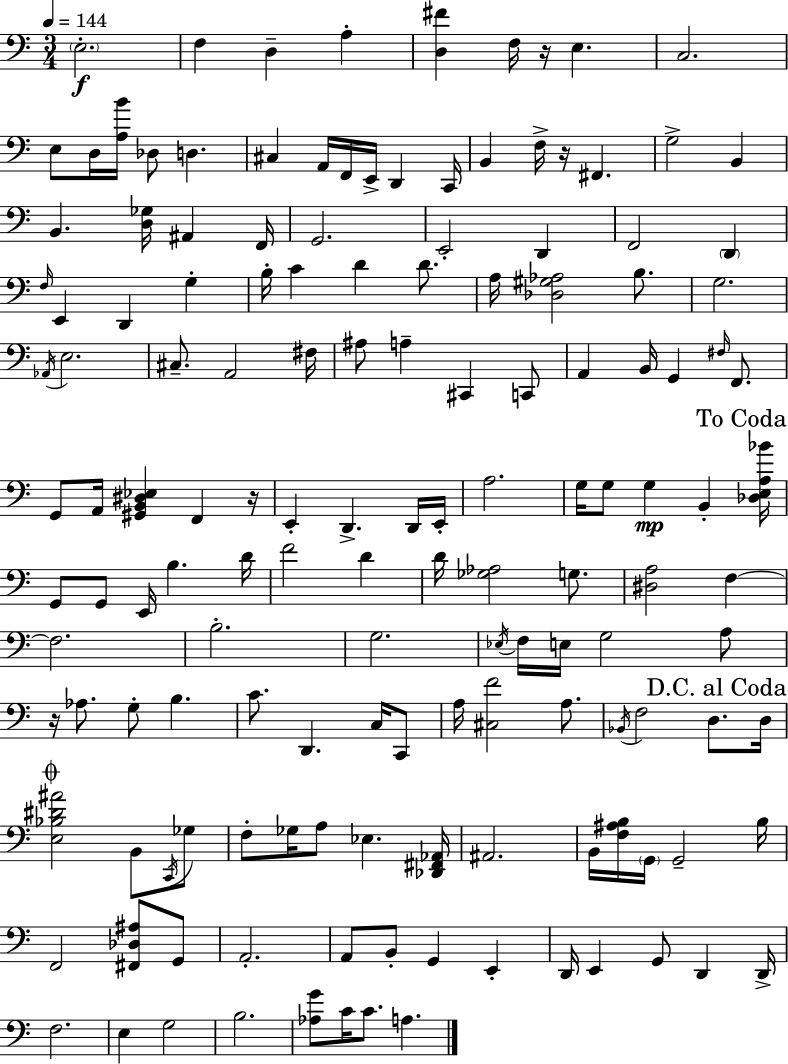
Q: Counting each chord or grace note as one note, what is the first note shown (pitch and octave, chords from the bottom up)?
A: E3